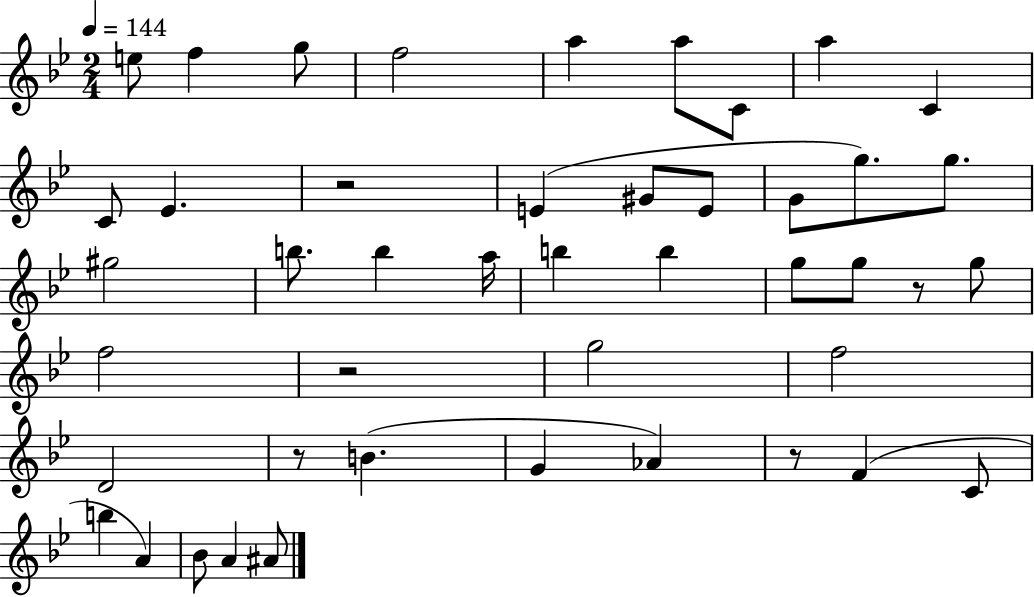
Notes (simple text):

E5/e F5/q G5/e F5/h A5/q A5/e C4/e A5/q C4/q C4/e Eb4/q. R/h E4/q G#4/e E4/e G4/e G5/e. G5/e. G#5/h B5/e. B5/q A5/s B5/q B5/q G5/e G5/e R/e G5/e F5/h R/h G5/h F5/h D4/h R/e B4/q. G4/q Ab4/q R/e F4/q C4/e B5/q A4/q Bb4/e A4/q A#4/e